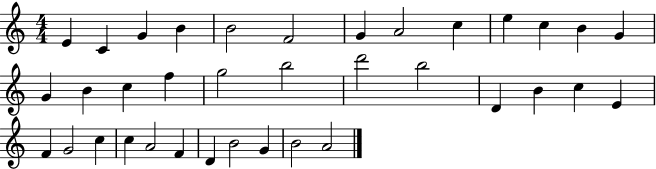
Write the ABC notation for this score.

X:1
T:
M:4/4
L:1/8
K:C
E2 C2 G2 B2 | B4 F4 | G2 A4 c2 | e2 c2 B2 G2 |
G2 B2 c2 f2 | g4 b4 | d'4 b4 | D2 B2 c2 E2 |
F2 G4 c2 | c2 A4 F2 | D2 B4 G2 | B4 A4 |]